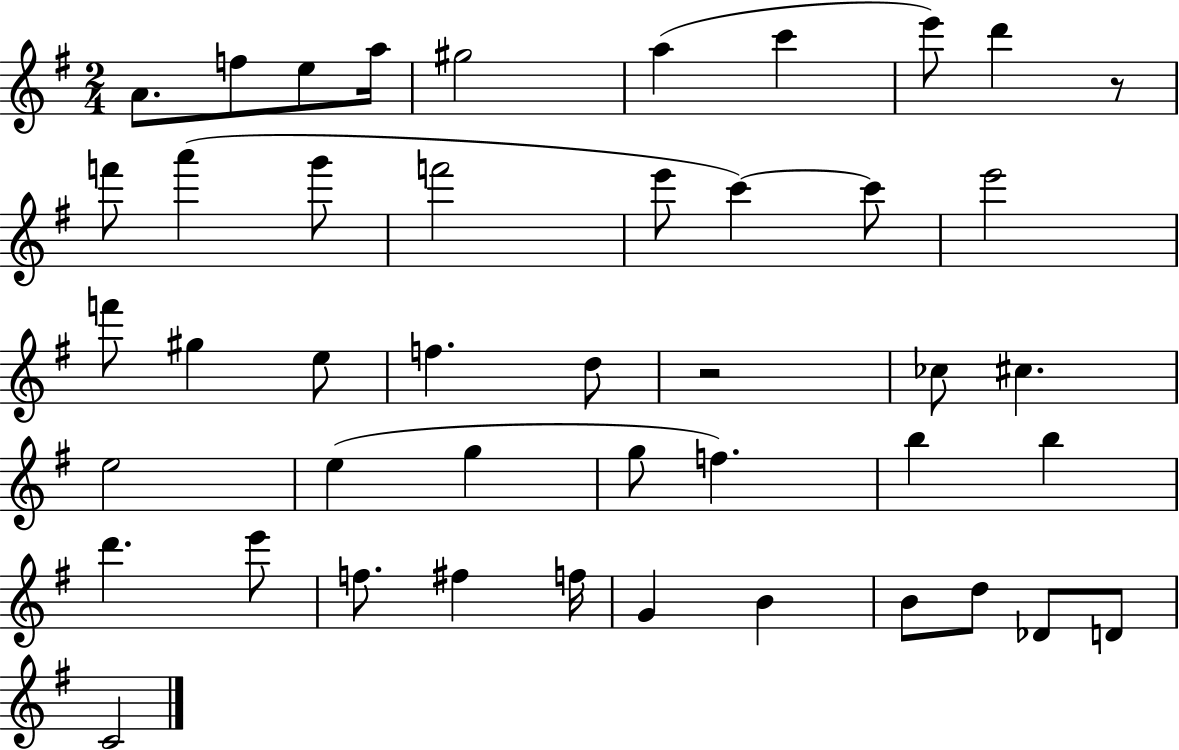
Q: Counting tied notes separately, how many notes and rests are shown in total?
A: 45